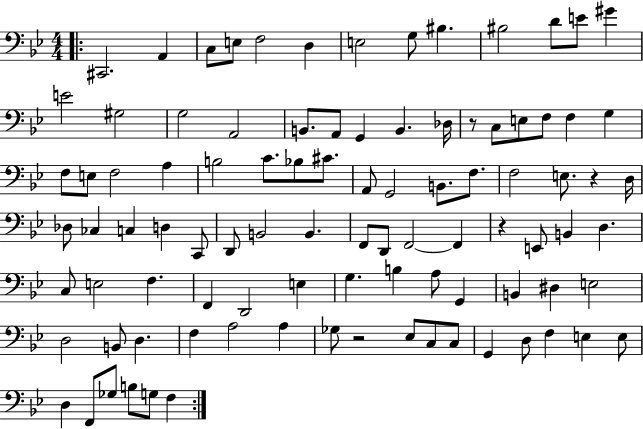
X:1
T:
M:4/4
L:1/8
K:Bb clef=bass
|: ^C,,6 A,,2 | C, =E, F,4 D,2 | =E,4 G, ^B,3 | ^B,4 D =E ^G2 |
=E4 ^G,4 | G,4 A,,4 | =B,,3/2 A,, G,,2 =B,,3 _D,/2 | z C, =E, F, F,2 G,2 |
F, =E, F,4 A,2 | =B,4 C3/2 _B, ^C3/2 | A,, G,,4 =B,,3/2 F,3/2 | F,4 =E,3/2 z2 D,/2 |
_D, _C,2 =C,2 =D,2 =C,, | D,, =B,,4 =B,,3 | F,, D,, F,,4- F,,2 | z2 =E,, =B,,2 D,3 |
C, =E,4 F,3 | F,,2 D,,4 =E,2 | G,3 =B,2 A, G,,2 | =B,,2 ^D,2 =E,4 |
D,4 =B,, D,3 | F,2 A,4 A,2 | _G, z4 E, C, C, | G,,2 D, F,2 =E,2 =E, |
D,2 F,, _G, =B, =G, F,2 :|